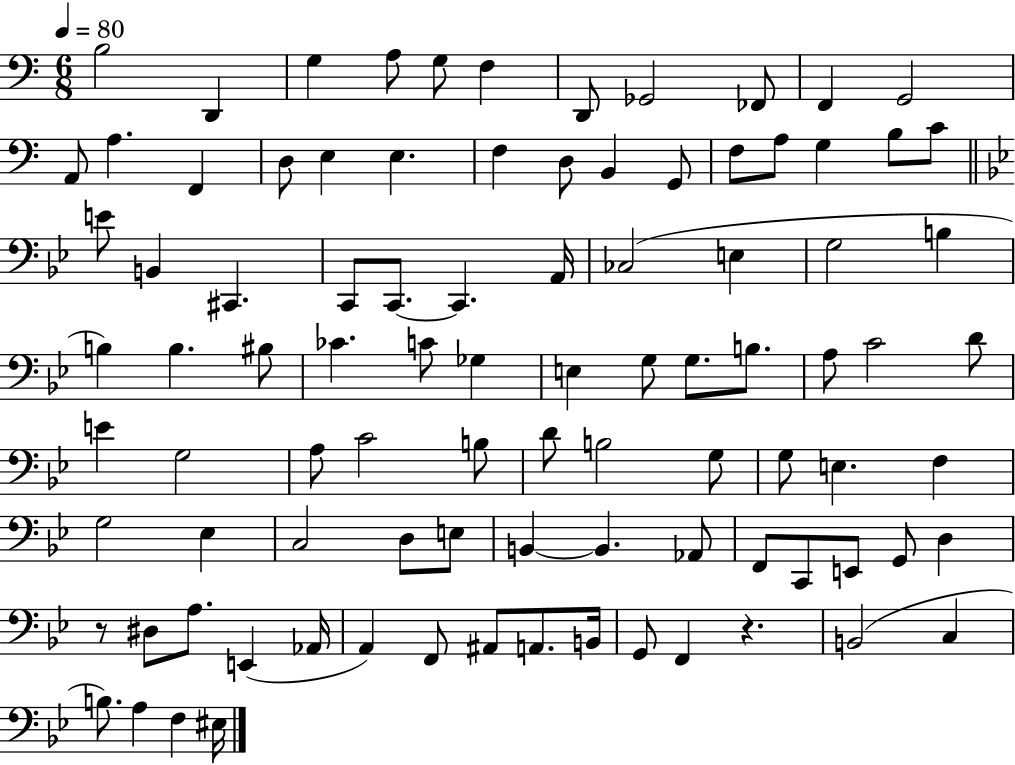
B3/h D2/q G3/q A3/e G3/e F3/q D2/e Gb2/h Fb2/e F2/q G2/h A2/e A3/q. F2/q D3/e E3/q E3/q. F3/q D3/e B2/q G2/e F3/e A3/e G3/q B3/e C4/e E4/e B2/q C#2/q. C2/e C2/e. C2/q. A2/s Cb3/h E3/q G3/h B3/q B3/q B3/q. B#3/e Cb4/q. C4/e Gb3/q E3/q G3/e G3/e. B3/e. A3/e C4/h D4/e E4/q G3/h A3/e C4/h B3/e D4/e B3/h G3/e G3/e E3/q. F3/q G3/h Eb3/q C3/h D3/e E3/e B2/q B2/q. Ab2/e F2/e C2/e E2/e G2/e D3/q R/e D#3/e A3/e. E2/q Ab2/s A2/q F2/e A#2/e A2/e. B2/s G2/e F2/q R/q. B2/h C3/q B3/e. A3/q F3/q E#3/s